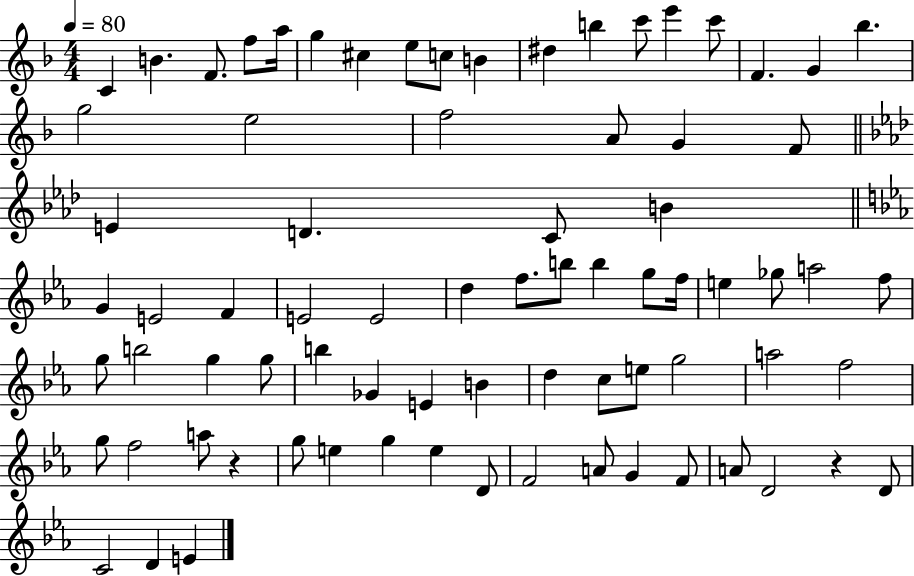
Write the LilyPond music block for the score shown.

{
  \clef treble
  \numericTimeSignature
  \time 4/4
  \key f \major
  \tempo 4 = 80
  c'4 b'4. f'8. f''8 a''16 | g''4 cis''4 e''8 c''8 b'4 | dis''4 b''4 c'''8 e'''4 c'''8 | f'4. g'4 bes''4. | \break g''2 e''2 | f''2 a'8 g'4 f'8 | \bar "||" \break \key f \minor e'4 d'4. c'8 b'4 | \bar "||" \break \key c \minor g'4 e'2 f'4 | e'2 e'2 | d''4 f''8. b''8 b''4 g''8 f''16 | e''4 ges''8 a''2 f''8 | \break g''8 b''2 g''4 g''8 | b''4 ges'4 e'4 b'4 | d''4 c''8 e''8 g''2 | a''2 f''2 | \break g''8 f''2 a''8 r4 | g''8 e''4 g''4 e''4 d'8 | f'2 a'8 g'4 f'8 | a'8 d'2 r4 d'8 | \break c'2 d'4 e'4 | \bar "|."
}